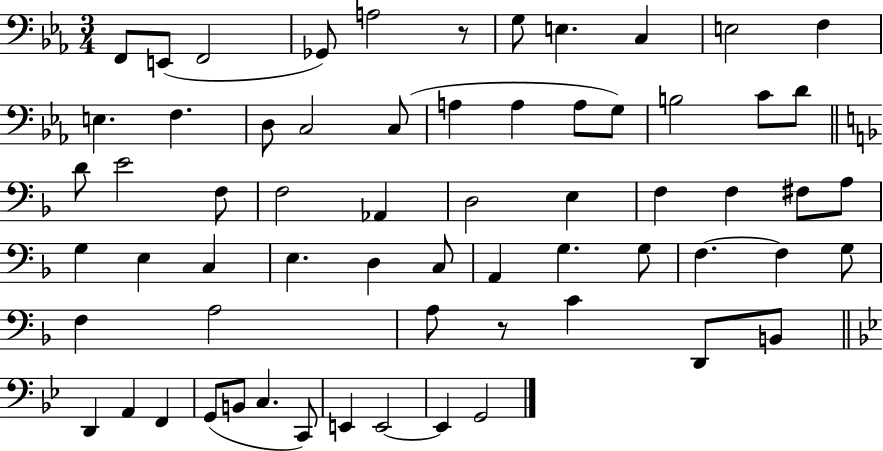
{
  \clef bass
  \numericTimeSignature
  \time 3/4
  \key ees \major
  f,8 e,8( f,2 | ges,8) a2 r8 | g8 e4. c4 | e2 f4 | \break e4. f4. | d8 c2 c8( | a4 a4 a8 g8) | b2 c'8 d'8 | \break \bar "||" \break \key f \major d'8 e'2 f8 | f2 aes,4 | d2 e4 | f4 f4 fis8 a8 | \break g4 e4 c4 | e4. d4 c8 | a,4 g4. g8 | f4.~ f4 g8 | \break f4 a2 | a8 r8 c'4 d,8 b,8 | \bar "||" \break \key g \minor d,4 a,4 f,4 | g,8( b,8 c4. c,8) | e,4 e,2~ | e,4 g,2 | \break \bar "|."
}